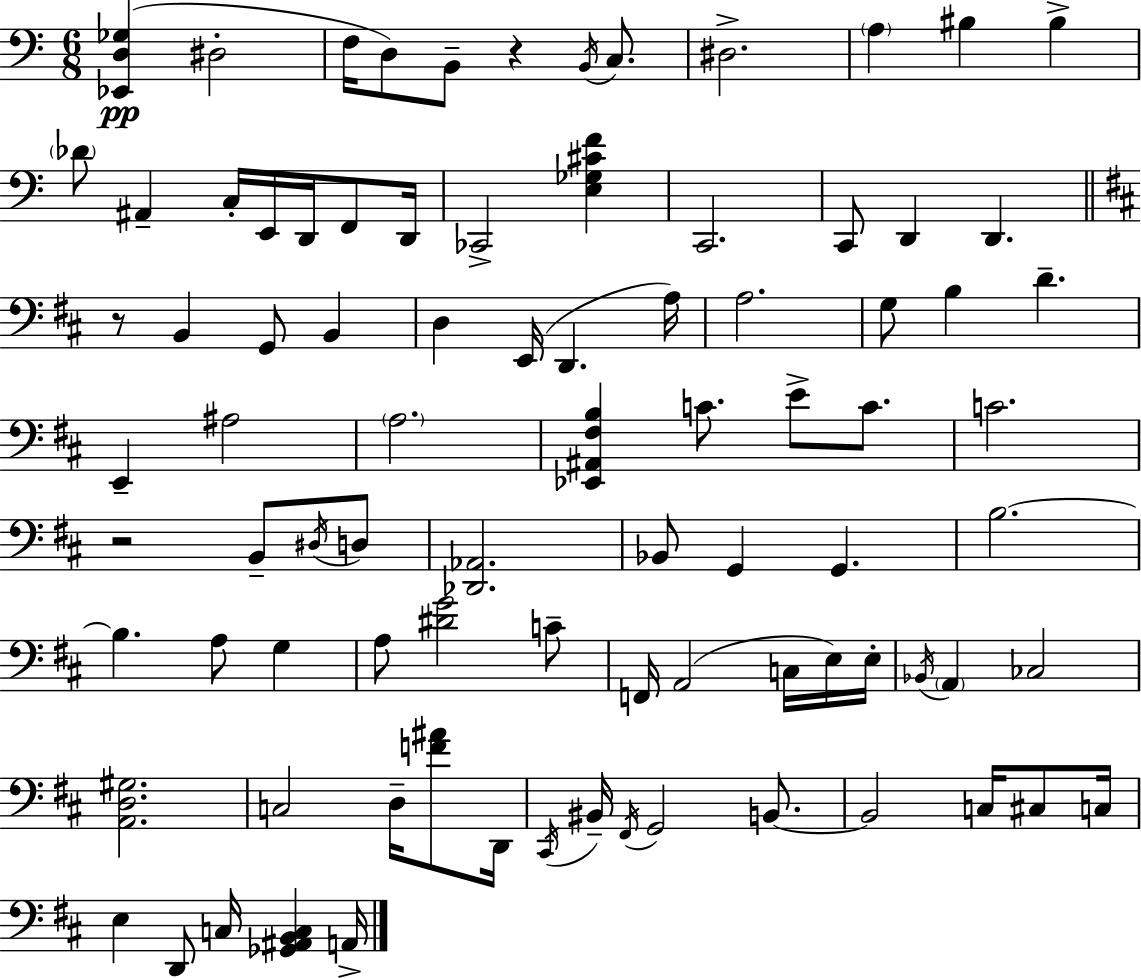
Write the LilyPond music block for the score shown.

{
  \clef bass
  \numericTimeSignature
  \time 6/8
  \key a \minor
  <ees, d ges>4(\pp dis2-. | f16 d8) b,8-- r4 \acciaccatura { b,16 } c8. | dis2.-> | \parenthesize a4 bis4 bis4-> | \break \parenthesize des'8 ais,4-- c16-. e,16 d,16 f,8 d,16 | ces,2-> <e ges cis' f'>4 | c,2. | c,8 d,4 d,4. | \break \bar "||" \break \key d \major r8 b,4 g,8 b,4 | d4 e,16( d,4. a16) | a2. | g8 b4 d'4.-- | \break e,4-- ais2 | \parenthesize a2. | <ees, ais, fis b>4 c'8. e'8-> c'8. | c'2. | \break r2 b,8-- \acciaccatura { dis16 } d8 | <des, aes,>2. | bes,8 g,4 g,4. | b2.~ | \break b4. a8 g4 | a8 <dis' g'>2 c'8-- | f,16 a,2( c16 e16) e16-. | \acciaccatura { bes,16 } \parenthesize a,4 ces2 | \break <a, d gis>2. | c2 d16-- <f' ais'>8 d,16 | \acciaccatura { cis,16 } bis,16-- \acciaccatura { fis,16 } g,2 b,8.~ | b,2 c16 cis8 c16 | \break e4 d,8 c16 <ges, ais, b, c>4 a,16-> | \bar "|."
}